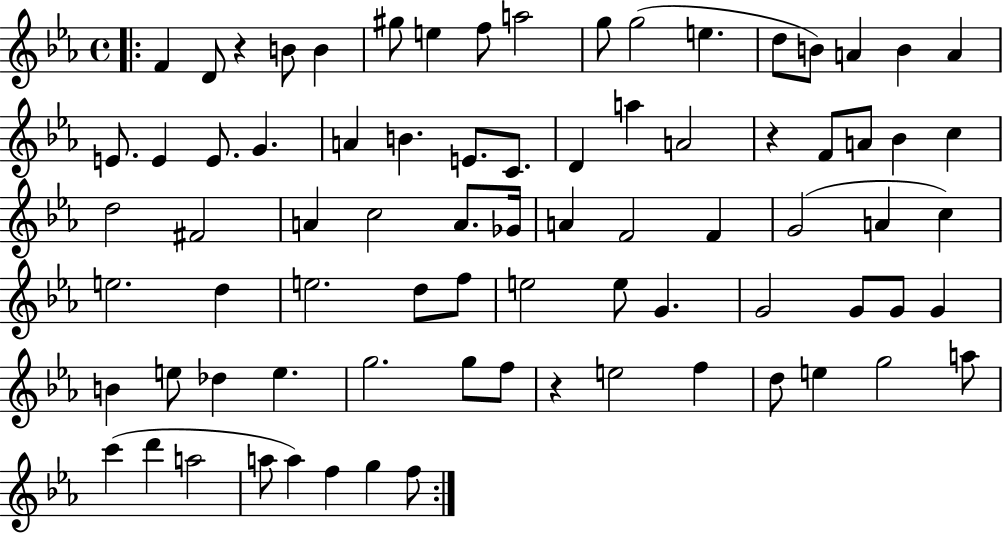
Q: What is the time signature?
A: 4/4